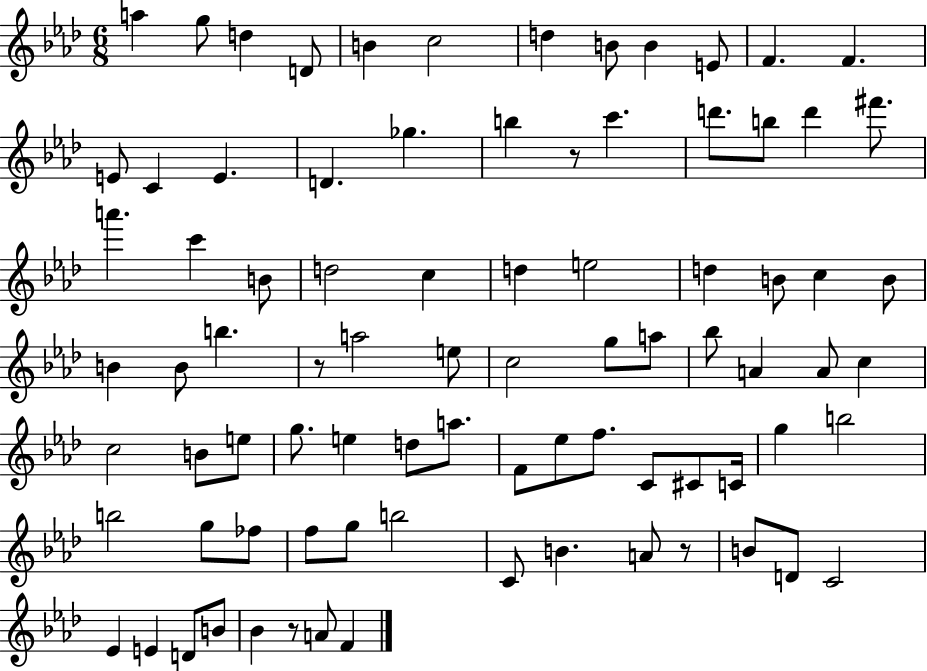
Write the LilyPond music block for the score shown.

{
  \clef treble
  \numericTimeSignature
  \time 6/8
  \key aes \major
  a''4 g''8 d''4 d'8 | b'4 c''2 | d''4 b'8 b'4 e'8 | f'4. f'4. | \break e'8 c'4 e'4. | d'4. ges''4. | b''4 r8 c'''4. | d'''8. b''8 d'''4 fis'''8. | \break a'''4. c'''4 b'8 | d''2 c''4 | d''4 e''2 | d''4 b'8 c''4 b'8 | \break b'4 b'8 b''4. | r8 a''2 e''8 | c''2 g''8 a''8 | bes''8 a'4 a'8 c''4 | \break c''2 b'8 e''8 | g''8. e''4 d''8 a''8. | f'8 ees''8 f''8. c'8 cis'8 c'16 | g''4 b''2 | \break b''2 g''8 fes''8 | f''8 g''8 b''2 | c'8 b'4. a'8 r8 | b'8 d'8 c'2 | \break ees'4 e'4 d'8 b'8 | bes'4 r8 a'8 f'4 | \bar "|."
}